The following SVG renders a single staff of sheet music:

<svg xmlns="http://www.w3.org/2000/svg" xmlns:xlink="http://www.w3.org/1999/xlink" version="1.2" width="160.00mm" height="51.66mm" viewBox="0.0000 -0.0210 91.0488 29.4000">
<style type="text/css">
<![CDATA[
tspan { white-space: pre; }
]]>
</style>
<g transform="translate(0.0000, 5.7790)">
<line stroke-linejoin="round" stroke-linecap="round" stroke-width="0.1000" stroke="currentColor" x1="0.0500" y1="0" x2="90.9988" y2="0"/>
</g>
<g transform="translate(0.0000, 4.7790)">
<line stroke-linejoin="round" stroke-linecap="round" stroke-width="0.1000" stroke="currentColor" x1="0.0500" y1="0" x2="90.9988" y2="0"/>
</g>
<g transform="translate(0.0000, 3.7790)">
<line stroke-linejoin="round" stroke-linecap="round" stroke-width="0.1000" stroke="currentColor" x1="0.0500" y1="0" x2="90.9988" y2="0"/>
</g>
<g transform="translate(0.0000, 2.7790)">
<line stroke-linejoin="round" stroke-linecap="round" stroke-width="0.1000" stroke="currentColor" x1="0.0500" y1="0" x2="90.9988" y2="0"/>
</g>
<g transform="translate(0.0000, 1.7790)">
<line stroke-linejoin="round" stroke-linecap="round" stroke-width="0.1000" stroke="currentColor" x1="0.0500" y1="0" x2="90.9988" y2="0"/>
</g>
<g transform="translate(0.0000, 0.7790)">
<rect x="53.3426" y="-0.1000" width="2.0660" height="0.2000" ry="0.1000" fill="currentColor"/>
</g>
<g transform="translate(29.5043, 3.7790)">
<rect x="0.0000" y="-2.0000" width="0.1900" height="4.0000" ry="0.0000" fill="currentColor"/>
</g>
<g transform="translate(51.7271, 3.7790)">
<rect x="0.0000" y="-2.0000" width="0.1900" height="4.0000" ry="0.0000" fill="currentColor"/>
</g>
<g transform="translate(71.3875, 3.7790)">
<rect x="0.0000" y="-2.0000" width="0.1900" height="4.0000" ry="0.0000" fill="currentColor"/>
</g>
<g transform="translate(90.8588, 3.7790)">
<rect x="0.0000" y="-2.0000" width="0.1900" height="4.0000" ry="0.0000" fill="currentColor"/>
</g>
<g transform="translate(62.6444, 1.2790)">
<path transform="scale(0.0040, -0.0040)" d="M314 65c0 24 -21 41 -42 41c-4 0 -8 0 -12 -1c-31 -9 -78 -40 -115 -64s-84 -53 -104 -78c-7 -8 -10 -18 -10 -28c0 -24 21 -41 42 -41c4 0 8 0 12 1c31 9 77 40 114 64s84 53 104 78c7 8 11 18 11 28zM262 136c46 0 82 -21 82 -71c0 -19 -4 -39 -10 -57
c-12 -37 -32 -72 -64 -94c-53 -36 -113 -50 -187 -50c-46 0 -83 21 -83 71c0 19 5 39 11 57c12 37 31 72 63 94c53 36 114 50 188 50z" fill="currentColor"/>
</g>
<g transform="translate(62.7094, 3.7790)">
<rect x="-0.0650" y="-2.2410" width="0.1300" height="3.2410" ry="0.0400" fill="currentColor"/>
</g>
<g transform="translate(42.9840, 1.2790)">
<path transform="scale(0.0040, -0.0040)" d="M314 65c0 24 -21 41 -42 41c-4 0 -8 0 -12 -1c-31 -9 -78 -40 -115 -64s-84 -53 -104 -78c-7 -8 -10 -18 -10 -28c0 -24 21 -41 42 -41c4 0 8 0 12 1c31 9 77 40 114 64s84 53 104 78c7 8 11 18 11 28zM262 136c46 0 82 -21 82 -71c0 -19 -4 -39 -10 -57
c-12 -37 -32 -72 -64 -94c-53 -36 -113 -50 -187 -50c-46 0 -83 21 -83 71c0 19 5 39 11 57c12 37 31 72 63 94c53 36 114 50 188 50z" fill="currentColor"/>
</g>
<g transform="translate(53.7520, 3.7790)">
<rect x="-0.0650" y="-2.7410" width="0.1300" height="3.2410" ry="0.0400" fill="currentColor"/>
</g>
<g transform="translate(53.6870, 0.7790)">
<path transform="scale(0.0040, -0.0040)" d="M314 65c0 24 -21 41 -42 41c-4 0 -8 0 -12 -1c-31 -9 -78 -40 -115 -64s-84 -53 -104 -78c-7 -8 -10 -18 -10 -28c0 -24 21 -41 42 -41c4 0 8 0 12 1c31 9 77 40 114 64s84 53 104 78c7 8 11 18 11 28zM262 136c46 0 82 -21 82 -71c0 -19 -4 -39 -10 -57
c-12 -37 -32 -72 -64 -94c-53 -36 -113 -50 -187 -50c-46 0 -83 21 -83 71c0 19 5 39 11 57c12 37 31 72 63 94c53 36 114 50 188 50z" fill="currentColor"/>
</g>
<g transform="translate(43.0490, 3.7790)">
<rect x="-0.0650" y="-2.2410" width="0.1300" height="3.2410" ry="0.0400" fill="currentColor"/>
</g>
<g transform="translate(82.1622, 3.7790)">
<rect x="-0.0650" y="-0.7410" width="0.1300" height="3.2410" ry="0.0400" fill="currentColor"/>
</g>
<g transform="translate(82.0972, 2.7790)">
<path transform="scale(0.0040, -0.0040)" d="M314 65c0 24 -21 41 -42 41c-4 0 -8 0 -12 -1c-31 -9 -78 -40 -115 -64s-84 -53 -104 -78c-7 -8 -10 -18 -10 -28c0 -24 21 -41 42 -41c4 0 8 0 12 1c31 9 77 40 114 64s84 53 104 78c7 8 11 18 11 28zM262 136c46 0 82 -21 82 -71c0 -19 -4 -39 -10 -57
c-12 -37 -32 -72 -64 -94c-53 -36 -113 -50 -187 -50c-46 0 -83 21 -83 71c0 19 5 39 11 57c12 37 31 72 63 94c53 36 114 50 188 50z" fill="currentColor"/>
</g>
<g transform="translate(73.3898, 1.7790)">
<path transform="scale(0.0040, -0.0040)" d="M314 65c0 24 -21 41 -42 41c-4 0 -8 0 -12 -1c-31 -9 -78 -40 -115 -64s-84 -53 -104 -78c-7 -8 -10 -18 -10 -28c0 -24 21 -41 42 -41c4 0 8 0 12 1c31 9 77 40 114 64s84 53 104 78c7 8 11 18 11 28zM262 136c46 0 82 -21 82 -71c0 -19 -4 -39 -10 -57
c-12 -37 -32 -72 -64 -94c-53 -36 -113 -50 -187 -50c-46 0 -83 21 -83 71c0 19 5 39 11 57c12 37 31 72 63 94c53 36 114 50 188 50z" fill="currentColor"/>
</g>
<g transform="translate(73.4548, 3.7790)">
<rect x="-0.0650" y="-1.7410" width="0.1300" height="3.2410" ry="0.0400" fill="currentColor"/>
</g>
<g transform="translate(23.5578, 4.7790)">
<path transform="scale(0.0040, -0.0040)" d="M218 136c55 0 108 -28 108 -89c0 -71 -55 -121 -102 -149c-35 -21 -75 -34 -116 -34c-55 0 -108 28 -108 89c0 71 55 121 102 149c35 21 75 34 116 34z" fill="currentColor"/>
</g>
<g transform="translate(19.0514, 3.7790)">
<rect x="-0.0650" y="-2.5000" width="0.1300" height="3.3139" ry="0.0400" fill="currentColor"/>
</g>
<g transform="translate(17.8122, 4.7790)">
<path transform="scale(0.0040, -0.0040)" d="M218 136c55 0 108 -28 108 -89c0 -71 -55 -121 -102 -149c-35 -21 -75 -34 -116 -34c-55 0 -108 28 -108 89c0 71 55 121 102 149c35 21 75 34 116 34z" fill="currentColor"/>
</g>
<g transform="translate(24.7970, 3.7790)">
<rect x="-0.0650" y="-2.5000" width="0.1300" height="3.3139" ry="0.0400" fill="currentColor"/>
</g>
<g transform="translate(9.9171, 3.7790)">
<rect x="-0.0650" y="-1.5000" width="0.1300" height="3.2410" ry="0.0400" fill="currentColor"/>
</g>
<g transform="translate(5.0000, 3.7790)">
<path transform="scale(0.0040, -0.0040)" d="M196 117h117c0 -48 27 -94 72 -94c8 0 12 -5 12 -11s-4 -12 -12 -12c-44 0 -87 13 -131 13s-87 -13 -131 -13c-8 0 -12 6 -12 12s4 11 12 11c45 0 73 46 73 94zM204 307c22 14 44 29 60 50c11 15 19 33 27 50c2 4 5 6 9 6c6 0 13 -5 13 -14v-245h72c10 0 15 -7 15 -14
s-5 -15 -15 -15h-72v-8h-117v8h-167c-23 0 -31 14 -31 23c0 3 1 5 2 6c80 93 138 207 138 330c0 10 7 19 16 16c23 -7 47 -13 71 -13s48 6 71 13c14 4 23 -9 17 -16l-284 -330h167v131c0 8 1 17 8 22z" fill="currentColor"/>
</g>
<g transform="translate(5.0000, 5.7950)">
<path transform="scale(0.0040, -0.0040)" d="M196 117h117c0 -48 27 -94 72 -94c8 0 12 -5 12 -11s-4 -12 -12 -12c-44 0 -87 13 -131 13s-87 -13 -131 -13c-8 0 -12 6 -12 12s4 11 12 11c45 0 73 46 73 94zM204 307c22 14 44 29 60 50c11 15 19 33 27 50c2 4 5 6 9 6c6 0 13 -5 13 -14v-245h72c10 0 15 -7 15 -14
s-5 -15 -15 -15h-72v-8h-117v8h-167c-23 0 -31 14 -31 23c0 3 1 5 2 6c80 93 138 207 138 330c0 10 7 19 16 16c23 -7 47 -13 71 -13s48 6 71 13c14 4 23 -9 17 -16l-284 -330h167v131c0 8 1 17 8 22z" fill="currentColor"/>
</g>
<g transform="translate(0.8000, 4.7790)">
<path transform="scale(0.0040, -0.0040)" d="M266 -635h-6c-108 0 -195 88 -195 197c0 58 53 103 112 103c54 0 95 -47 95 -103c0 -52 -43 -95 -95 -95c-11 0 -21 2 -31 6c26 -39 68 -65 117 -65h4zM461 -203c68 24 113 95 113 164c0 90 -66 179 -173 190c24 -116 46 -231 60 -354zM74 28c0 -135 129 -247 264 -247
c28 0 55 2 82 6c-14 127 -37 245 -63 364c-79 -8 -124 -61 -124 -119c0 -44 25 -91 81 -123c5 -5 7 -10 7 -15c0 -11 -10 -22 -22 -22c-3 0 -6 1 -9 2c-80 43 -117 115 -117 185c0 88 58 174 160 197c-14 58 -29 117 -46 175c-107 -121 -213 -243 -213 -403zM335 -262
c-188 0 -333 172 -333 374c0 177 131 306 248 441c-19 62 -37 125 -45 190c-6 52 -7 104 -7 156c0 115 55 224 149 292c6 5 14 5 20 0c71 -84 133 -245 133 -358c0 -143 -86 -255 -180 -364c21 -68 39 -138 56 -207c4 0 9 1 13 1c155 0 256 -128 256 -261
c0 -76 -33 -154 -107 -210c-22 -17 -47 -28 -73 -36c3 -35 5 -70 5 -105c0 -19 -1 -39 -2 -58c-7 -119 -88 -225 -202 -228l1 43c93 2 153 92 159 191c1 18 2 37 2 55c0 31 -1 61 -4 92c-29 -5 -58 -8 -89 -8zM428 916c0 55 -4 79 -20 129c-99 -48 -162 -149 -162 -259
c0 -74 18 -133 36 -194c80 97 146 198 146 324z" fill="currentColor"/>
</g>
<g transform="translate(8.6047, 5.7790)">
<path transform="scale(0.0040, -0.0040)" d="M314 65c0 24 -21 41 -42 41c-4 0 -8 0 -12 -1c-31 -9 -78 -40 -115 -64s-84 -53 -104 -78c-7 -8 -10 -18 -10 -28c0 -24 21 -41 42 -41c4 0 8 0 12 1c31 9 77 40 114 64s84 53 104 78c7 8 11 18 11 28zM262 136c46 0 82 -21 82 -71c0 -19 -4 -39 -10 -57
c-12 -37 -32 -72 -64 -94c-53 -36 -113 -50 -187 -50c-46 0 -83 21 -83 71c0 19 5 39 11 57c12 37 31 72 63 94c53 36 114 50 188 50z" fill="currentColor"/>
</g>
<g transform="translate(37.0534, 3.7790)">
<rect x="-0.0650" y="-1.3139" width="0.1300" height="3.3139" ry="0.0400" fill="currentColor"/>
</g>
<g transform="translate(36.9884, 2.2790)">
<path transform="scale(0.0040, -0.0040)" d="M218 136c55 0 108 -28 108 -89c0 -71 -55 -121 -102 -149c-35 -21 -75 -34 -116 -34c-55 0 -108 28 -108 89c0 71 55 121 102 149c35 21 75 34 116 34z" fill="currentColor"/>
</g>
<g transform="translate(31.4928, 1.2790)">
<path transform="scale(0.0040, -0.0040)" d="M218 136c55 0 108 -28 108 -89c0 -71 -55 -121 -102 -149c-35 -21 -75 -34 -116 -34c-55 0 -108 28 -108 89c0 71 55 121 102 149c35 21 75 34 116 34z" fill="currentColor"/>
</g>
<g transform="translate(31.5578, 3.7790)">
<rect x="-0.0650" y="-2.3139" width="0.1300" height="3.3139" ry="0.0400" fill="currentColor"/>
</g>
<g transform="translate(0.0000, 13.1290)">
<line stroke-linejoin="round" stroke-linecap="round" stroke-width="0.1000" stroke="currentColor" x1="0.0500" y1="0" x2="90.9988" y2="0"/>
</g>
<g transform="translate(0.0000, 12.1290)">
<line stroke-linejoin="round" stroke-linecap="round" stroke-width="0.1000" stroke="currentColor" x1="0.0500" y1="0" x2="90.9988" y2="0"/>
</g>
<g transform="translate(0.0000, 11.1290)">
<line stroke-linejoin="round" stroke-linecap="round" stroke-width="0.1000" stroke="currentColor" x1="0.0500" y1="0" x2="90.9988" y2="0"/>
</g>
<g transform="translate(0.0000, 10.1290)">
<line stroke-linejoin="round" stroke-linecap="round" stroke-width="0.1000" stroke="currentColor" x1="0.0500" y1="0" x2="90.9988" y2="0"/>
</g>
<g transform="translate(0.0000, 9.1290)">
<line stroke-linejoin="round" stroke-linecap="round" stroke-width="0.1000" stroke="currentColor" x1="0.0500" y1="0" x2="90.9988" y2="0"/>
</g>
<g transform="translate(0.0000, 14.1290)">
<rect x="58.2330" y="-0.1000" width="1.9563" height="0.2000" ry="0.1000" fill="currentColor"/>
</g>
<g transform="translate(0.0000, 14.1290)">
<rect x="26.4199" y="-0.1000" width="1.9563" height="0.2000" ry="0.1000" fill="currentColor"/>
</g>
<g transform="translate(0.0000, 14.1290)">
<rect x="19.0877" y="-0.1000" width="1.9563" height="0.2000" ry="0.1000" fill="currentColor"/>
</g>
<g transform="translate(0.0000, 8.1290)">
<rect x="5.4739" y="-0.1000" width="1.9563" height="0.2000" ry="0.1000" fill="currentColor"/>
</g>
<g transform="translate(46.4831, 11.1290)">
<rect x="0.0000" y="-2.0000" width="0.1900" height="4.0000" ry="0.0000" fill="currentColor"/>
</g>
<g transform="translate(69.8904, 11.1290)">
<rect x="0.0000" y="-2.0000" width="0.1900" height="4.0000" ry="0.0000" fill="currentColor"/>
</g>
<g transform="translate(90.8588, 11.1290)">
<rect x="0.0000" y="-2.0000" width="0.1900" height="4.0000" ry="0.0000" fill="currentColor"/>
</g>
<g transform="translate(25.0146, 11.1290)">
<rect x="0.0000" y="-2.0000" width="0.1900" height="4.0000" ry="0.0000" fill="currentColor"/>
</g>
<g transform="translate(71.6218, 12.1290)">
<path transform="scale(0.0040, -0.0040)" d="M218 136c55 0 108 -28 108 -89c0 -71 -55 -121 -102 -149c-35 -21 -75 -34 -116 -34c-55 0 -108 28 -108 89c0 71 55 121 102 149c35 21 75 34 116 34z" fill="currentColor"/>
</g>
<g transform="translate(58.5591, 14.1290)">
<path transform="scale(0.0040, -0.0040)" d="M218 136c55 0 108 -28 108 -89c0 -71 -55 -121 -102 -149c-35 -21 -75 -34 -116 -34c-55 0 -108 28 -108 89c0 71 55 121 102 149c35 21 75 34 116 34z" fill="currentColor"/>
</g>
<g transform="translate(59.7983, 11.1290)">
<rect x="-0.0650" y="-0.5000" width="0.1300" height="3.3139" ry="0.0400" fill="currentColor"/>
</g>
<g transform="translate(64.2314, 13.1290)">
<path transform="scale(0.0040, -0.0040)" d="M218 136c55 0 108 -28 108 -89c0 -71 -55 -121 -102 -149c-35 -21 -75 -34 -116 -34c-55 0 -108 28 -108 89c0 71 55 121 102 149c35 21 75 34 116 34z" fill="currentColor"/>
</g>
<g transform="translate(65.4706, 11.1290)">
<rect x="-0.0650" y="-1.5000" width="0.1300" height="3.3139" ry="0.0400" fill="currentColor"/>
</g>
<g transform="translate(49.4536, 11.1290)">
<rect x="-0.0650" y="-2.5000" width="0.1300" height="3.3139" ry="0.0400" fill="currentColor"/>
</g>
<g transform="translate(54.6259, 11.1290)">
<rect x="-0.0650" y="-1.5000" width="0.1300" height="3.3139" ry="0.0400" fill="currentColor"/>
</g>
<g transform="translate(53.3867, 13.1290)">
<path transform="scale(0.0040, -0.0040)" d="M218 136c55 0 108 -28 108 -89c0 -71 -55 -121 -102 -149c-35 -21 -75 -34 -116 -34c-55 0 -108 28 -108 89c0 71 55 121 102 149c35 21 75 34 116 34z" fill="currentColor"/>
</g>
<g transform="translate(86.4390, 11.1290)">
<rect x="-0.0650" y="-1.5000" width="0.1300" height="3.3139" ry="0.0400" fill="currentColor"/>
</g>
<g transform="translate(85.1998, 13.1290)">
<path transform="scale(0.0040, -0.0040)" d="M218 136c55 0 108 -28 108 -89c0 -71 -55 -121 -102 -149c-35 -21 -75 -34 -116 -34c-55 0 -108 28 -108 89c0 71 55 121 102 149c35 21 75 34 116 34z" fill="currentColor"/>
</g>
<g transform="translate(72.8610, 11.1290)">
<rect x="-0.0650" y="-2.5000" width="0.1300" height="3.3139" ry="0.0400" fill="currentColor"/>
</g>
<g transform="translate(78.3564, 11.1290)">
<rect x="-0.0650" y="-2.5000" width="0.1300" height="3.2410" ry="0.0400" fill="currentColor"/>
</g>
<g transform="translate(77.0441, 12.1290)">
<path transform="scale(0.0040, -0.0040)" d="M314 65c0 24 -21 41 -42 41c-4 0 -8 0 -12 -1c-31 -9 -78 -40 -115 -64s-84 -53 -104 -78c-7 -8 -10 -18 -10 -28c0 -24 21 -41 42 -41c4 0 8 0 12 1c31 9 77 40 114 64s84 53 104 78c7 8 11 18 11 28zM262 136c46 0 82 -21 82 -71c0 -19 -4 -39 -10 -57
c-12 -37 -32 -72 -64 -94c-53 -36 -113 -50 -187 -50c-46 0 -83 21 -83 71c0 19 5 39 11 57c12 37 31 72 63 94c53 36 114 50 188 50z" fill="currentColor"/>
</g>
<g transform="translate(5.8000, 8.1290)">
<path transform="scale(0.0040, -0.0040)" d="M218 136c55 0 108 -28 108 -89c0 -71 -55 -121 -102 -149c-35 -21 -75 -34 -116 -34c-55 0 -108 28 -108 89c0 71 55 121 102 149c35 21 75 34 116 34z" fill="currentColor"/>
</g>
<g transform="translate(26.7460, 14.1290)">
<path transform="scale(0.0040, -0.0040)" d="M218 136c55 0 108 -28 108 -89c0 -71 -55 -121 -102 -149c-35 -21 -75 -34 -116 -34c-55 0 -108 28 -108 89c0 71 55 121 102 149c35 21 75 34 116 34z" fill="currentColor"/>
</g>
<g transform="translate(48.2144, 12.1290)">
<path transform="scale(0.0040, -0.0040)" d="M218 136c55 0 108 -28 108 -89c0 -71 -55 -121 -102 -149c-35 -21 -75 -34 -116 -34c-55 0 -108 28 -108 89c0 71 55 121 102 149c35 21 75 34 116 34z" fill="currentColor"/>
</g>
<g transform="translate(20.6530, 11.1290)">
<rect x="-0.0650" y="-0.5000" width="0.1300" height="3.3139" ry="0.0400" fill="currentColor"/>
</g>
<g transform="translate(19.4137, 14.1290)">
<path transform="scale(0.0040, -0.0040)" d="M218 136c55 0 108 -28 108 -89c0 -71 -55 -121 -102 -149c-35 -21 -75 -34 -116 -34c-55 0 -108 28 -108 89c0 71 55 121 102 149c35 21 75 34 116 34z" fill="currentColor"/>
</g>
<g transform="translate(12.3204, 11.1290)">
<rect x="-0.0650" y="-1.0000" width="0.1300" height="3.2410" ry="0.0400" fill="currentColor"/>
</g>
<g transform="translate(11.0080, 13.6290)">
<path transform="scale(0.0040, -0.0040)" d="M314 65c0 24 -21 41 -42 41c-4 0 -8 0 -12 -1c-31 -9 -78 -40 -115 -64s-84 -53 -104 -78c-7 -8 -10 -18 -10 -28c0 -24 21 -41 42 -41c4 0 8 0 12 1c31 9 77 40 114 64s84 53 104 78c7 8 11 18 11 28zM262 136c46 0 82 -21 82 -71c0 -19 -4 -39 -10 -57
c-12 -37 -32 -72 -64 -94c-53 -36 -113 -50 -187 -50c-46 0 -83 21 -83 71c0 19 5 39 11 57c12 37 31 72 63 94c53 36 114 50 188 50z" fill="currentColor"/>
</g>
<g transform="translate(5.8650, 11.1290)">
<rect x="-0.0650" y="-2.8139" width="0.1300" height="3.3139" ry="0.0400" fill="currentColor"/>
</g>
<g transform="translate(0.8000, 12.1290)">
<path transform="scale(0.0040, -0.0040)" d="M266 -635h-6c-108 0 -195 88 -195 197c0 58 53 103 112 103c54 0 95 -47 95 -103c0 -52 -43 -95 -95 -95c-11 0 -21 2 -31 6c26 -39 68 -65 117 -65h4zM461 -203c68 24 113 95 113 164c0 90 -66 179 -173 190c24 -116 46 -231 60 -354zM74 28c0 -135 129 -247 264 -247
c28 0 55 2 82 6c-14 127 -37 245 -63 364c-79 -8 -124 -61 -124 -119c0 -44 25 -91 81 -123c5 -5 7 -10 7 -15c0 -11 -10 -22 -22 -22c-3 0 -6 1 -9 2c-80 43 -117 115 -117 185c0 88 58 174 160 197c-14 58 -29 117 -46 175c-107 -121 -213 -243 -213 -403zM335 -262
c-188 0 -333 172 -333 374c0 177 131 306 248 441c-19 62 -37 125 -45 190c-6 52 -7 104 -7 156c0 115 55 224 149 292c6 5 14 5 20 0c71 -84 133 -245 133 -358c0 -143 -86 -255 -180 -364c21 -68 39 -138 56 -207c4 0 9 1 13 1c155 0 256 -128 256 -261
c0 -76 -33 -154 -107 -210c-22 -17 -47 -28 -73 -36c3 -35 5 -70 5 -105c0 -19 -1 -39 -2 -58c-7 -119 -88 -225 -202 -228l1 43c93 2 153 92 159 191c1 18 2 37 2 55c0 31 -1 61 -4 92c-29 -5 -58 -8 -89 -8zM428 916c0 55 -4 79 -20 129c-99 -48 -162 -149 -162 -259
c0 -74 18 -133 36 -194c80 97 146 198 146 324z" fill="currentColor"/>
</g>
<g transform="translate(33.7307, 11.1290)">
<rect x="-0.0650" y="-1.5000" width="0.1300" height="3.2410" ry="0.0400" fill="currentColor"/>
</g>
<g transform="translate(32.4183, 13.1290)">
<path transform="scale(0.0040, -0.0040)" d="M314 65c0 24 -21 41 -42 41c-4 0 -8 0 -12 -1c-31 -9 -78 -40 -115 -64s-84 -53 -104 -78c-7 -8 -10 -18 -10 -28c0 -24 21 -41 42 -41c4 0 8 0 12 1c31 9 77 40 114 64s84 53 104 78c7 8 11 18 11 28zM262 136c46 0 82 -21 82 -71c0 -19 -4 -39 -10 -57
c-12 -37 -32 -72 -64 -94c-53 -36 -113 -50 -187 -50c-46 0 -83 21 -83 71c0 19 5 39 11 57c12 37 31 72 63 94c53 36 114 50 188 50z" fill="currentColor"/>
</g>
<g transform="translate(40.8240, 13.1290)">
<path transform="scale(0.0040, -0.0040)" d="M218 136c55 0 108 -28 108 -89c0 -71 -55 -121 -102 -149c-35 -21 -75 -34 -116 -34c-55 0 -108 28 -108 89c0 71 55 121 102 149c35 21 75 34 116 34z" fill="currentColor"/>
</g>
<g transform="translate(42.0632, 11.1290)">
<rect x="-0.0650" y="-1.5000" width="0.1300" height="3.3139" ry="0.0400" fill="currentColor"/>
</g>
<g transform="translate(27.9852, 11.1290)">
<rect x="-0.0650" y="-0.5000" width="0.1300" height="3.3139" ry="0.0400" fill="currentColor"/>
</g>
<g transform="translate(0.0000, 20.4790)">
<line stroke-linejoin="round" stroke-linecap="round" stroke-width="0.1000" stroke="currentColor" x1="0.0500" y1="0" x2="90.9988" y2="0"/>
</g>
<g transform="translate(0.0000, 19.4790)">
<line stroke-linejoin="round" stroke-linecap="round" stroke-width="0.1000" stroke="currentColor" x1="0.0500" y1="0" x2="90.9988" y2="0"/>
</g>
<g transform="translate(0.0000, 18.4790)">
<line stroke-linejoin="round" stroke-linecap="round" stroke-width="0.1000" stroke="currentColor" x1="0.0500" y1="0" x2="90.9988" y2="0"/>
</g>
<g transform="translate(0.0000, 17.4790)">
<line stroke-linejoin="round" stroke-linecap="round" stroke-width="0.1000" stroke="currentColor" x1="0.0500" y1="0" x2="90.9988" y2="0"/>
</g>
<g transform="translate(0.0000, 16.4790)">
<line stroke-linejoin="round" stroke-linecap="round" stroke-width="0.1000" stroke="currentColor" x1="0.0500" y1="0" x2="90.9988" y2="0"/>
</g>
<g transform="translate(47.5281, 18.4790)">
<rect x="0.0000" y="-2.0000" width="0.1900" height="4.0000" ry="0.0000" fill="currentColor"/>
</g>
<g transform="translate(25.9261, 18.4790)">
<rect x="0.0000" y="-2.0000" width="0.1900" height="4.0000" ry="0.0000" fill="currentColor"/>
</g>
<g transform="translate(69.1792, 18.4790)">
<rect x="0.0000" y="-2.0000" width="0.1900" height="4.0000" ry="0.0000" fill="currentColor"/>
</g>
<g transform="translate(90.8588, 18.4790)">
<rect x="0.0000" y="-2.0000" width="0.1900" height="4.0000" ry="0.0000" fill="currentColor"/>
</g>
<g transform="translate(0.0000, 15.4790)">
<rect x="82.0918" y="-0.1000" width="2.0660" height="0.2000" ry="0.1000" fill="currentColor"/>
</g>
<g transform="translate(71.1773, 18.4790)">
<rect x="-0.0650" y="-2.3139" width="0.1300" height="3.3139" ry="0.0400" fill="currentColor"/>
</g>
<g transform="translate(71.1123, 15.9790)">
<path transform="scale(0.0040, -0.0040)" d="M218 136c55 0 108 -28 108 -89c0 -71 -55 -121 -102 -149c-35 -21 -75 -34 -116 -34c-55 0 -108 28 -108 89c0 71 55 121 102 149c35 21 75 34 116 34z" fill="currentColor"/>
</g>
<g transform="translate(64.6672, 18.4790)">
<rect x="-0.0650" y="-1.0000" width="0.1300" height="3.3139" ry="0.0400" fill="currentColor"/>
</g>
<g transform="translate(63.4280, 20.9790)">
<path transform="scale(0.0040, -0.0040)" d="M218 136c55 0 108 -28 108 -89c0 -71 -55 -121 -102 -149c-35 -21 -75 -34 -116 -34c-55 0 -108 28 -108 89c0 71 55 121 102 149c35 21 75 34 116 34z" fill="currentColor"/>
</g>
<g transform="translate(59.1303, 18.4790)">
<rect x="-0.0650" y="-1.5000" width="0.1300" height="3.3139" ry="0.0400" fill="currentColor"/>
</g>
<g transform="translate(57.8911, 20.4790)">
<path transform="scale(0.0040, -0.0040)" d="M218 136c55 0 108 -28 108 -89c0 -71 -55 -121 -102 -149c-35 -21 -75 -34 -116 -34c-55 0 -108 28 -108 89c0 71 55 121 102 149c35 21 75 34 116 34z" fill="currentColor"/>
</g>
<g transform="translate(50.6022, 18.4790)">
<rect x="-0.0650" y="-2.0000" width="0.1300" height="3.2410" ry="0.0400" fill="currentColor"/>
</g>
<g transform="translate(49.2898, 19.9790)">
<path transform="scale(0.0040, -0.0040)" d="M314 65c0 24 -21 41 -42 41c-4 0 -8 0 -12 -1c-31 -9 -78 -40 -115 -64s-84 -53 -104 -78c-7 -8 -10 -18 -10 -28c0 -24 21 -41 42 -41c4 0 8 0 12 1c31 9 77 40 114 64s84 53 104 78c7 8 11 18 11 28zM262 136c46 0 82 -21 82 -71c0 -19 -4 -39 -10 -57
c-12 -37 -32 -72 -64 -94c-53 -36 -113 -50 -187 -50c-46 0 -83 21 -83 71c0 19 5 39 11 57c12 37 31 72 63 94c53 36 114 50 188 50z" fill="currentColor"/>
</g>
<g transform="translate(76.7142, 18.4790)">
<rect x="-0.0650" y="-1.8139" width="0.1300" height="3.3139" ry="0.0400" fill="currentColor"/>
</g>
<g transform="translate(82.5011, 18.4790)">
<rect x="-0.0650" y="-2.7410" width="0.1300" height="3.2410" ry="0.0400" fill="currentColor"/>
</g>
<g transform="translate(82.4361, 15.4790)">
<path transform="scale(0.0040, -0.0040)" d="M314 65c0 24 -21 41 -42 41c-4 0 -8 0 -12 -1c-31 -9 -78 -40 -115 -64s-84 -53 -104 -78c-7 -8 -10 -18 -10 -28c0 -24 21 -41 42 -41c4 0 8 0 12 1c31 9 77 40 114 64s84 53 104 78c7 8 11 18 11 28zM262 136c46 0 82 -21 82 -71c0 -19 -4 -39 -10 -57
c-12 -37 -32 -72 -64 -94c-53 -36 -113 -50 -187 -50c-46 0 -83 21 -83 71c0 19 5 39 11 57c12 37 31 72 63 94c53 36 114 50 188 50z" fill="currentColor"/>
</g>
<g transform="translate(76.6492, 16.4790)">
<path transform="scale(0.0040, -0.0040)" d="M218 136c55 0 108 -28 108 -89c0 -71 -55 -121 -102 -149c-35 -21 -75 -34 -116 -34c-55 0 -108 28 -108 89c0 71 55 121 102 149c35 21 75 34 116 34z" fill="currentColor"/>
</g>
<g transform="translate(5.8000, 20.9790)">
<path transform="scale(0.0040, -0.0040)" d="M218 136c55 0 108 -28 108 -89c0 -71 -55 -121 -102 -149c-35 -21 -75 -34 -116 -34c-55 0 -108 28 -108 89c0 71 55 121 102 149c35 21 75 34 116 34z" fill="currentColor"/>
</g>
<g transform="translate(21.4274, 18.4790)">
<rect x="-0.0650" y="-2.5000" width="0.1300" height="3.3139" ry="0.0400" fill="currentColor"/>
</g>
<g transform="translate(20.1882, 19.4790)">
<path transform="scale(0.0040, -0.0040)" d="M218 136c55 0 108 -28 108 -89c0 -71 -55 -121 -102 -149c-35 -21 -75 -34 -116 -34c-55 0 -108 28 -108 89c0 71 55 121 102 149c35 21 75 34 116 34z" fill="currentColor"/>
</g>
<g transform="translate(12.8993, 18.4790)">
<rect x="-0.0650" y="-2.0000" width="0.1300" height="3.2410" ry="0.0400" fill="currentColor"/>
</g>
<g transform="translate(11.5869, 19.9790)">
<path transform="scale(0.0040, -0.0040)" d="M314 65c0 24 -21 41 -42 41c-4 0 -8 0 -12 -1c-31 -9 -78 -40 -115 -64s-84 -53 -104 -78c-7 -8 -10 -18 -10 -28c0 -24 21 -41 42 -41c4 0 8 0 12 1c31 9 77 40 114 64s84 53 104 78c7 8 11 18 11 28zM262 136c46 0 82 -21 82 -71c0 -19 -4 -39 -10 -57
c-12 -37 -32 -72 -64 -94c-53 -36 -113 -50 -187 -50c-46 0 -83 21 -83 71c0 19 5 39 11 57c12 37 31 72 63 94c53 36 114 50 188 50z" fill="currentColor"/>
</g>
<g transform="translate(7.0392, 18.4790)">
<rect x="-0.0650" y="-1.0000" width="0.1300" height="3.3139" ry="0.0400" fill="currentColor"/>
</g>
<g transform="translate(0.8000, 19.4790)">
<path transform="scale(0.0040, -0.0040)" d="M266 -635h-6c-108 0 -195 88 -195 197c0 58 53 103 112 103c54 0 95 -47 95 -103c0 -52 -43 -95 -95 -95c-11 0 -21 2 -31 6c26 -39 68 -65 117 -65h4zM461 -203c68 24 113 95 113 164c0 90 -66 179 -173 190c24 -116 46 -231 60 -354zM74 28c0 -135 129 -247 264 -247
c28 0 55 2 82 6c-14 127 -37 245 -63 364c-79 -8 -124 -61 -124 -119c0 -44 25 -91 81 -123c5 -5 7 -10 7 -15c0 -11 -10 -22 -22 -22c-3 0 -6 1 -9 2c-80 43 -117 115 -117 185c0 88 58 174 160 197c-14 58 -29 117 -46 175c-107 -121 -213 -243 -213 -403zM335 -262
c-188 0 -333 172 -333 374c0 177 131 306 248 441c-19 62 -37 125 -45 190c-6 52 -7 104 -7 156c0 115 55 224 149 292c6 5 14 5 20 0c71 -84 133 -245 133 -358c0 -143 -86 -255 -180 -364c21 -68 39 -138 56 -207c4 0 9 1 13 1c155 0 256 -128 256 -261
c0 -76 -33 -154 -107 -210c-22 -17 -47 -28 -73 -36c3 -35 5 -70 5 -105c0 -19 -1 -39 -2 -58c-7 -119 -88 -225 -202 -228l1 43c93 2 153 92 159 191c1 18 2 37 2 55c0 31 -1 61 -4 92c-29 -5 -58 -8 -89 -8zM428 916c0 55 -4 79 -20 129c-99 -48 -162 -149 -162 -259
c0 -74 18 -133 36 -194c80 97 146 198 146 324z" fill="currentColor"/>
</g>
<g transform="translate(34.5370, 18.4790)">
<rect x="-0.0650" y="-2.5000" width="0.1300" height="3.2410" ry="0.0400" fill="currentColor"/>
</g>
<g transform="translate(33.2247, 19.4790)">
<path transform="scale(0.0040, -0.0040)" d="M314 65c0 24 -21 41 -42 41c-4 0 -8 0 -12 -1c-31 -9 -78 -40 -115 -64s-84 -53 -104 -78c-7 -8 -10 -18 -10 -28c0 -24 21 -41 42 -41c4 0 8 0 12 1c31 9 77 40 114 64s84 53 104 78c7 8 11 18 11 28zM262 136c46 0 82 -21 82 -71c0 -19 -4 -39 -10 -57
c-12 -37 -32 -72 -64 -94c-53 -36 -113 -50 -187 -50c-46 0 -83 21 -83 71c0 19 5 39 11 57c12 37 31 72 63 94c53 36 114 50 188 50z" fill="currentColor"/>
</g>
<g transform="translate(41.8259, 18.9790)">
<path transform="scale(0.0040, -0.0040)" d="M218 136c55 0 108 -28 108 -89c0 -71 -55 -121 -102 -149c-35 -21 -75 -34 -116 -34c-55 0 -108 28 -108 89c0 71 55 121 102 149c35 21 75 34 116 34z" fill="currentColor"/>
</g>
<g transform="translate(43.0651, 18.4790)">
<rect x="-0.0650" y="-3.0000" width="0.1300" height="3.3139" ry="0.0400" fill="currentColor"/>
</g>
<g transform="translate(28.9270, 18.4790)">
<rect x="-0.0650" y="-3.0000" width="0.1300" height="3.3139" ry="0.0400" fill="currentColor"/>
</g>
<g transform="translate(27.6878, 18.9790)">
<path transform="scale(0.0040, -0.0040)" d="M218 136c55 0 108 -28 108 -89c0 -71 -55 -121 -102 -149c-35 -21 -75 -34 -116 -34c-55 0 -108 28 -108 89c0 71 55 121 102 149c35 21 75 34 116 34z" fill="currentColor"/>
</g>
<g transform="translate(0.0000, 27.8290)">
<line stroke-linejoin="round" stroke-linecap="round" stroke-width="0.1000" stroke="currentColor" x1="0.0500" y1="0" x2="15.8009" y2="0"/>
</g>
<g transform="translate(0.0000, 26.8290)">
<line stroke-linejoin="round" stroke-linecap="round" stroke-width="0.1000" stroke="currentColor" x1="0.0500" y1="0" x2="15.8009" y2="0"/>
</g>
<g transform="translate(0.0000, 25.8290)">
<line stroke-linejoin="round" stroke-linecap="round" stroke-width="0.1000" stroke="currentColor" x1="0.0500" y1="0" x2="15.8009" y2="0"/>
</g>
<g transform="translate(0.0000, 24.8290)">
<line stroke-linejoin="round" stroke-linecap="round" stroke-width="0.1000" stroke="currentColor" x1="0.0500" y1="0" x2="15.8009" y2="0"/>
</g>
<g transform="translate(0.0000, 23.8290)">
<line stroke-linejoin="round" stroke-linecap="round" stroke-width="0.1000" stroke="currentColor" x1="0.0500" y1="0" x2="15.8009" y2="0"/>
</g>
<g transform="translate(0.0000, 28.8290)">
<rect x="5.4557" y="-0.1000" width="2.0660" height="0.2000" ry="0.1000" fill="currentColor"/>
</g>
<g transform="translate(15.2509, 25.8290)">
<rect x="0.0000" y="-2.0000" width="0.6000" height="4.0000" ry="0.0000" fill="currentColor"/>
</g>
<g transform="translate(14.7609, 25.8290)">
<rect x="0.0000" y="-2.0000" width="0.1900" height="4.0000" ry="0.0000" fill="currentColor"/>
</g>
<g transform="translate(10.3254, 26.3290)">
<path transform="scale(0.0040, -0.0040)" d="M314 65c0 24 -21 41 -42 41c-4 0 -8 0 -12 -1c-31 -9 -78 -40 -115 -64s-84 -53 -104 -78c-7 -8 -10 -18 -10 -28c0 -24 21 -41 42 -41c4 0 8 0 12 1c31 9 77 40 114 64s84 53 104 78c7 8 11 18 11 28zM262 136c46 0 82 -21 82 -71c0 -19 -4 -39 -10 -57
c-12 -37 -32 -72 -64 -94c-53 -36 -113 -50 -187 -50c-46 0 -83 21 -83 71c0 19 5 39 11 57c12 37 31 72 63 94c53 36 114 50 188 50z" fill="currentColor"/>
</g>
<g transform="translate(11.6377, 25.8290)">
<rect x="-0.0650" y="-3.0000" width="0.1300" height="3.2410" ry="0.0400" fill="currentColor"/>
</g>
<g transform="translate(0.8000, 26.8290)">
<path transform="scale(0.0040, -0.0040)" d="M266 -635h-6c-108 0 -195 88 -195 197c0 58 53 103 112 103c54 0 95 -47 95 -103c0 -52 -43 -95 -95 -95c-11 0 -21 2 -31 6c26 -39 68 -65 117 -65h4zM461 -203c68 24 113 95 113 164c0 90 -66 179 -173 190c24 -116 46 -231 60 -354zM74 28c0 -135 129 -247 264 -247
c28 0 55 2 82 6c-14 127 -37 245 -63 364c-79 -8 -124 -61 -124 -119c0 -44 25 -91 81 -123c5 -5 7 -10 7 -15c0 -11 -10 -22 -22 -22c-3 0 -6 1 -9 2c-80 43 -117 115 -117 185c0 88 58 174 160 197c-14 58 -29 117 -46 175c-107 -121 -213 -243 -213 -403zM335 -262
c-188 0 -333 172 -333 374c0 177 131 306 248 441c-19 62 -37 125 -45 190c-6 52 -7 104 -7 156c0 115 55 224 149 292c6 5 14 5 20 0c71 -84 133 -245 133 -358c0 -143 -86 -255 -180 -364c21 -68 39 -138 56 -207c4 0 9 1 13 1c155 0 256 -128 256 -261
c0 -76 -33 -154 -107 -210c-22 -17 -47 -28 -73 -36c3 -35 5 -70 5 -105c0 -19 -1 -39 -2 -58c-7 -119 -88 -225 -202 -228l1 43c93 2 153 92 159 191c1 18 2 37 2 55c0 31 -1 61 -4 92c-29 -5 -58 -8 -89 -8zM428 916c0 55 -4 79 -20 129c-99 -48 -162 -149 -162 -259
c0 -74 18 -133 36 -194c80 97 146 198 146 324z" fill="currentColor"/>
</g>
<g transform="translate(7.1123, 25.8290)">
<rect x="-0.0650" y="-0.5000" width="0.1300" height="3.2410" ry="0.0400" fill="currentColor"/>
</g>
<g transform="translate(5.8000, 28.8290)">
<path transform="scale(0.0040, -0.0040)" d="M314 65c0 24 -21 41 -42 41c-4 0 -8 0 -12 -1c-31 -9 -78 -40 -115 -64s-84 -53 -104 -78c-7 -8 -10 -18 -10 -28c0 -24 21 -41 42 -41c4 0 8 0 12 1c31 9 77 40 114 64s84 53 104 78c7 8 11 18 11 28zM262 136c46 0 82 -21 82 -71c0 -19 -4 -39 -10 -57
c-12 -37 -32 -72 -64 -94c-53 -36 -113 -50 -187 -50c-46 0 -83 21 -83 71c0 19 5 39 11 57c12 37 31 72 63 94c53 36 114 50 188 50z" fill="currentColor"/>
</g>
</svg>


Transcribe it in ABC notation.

X:1
T:
M:4/4
L:1/8
K:C
E4 G2 G2 | g2 e2 g4 | a4 g4 | f4 d4 |
a2 D4 C2 | C2 E4 E2 | G2 E2 C2 E2 | G2 G4 E2 |
D2 F4 G2 | A2 G4 A2 | F4 E2 D2 | g2 f2 a4 |
C4 A4 |]